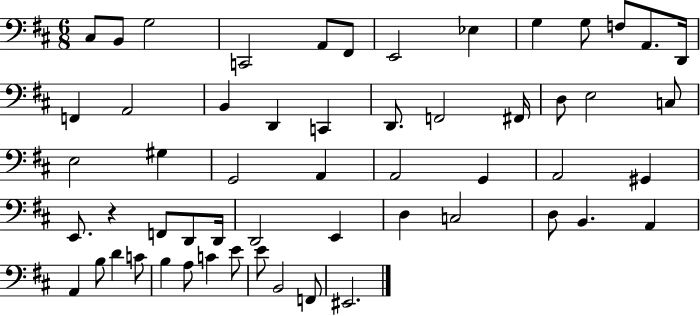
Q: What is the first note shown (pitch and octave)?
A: C#3